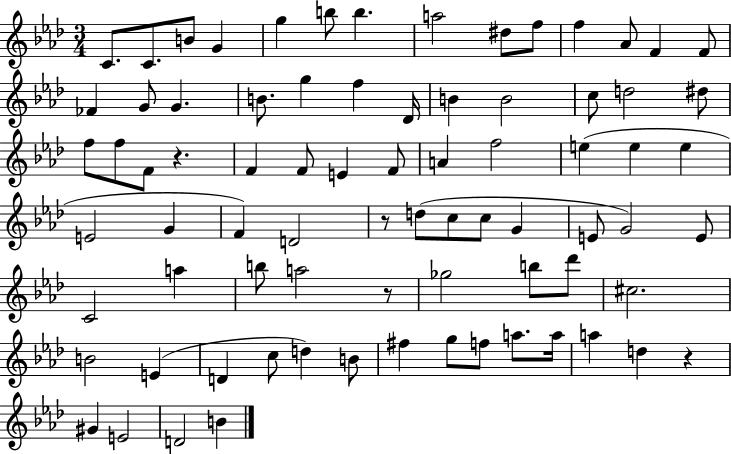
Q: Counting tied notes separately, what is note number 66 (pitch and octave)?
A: F5